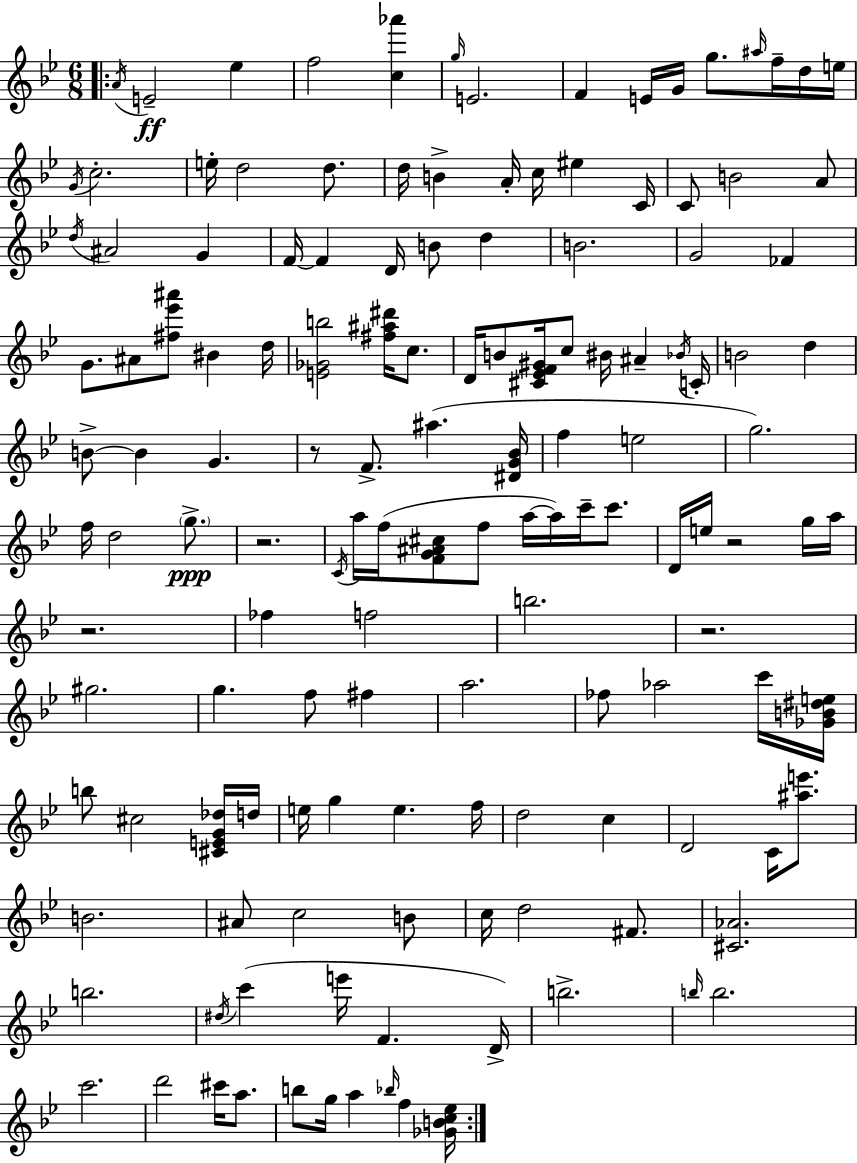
{
  \clef treble
  \numericTimeSignature
  \time 6/8
  \key g \minor
  \repeat volta 2 { \bar ".|:" \acciaccatura { a'16 }\ff e'2-- ees''4 | f''2 <c'' aes'''>4 | \grace { g''16 } e'2. | f'4 e'16 g'16 g''8. \grace { ais''16 } f''16-- d''16 e''16 | \break \acciaccatura { g'16 } c''2.-. | e''16-. d''2 d''8. | d''16 b'4-> a'16-. c''16 eis''4 c'16 | c'8 b'2 a'8 | \break \acciaccatura { d''16 } ais'2 g'4 | f'16~ f'4 d'16 b'8 d''4 | b'2. | g'2 fes'4 | \break g'8. ais'8 <fis'' ees''' ais'''>8 bis'4 d''16 | <e' ges' b''>2 <fis'' ais'' dis'''>16 c''8. | d'16 b'8 <cis' ees' f' gis'>16 c''8 bis'16 ais'4-- \acciaccatura { bes'16 } c'16-. | b'2 d''4 | \break b'8->~ b'4 g'4. | r8 f'8.-> ais''4.( <dis' g' bes'>16 | f''4 e''2 | g''2.) | \break f''16 d''2 \parenthesize g''8.->\ppp | r2. | \acciaccatura { c'16 } a''16 f''16( <f' g' ais' cis''>8 f''8 a''16~ a''16) c'''16-- c'''8. | d'16 e''16 r2 g''16 a''16 | \break r2. | fes''4 f''2 | b''2. | r2. | \break gis''2. | g''4. f''8 fis''4 | a''2. | fes''8 aes''2 c'''16 <ges' b' dis'' e''>16 | \break b''8 cis''2 <cis' e' g' des''>16 d''16 | e''16 g''4 e''4. f''16 | d''2 c''4 | d'2 c'16 <ais'' e'''>8. | \break b'2. | ais'8 c''2 b'8 | c''16 d''2 fis'8. | <cis' aes'>2. | \break b''2. | \acciaccatura { dis''16 } c'''4( e'''16 f'4. d'16->) | b''2.-> | \grace { b''16 } b''2. | \break c'''2. | d'''2 cis'''16 a''8. | b''8 g''16 a''4 \grace { bes''16 } f''4 <ges' b' c'' ees''>16 | }
}